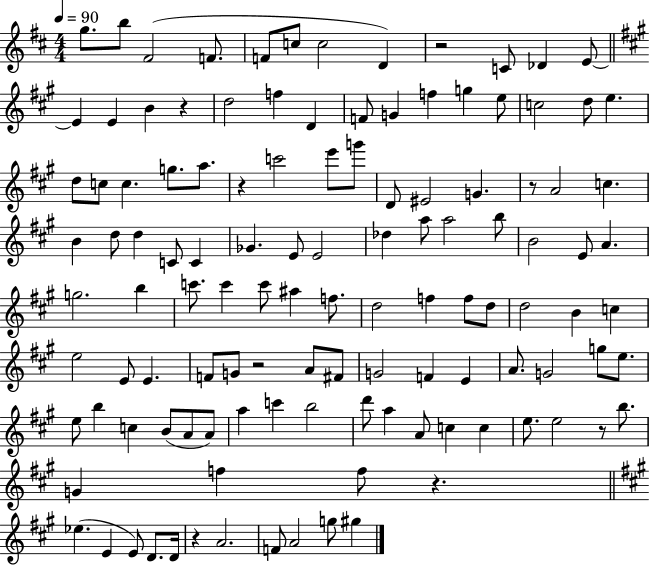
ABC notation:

X:1
T:
M:4/4
L:1/8
Q:1/4=90
K:D
g3/2 b (F4 =F3/2 | =F =c =c4 D2) | z4 =C _D2 E- ||
K:A
E2 E2 B2 z2 | d4 =f2 D2 | =F =G2 =f2 =g2 e | =c4 d e3 |
d =c =c3 =g3/2 a3/2 | z2 =c'4 e' =g' | D ^E4 =G3 | z A4 =c3 |
B2 d d2 =C =C2 | _G3 E E4 | _d2 a a4 b | B4 E A3 |
=g6 b2 | =c'3/2 =c'2 =c' ^a2 =f3/2 | d4 =f2 =f d | d4 B2 =c2 |
e4 E E3 | =F =G z4 A ^F | =G4 =F2 E2 | A3/2 =G4 =g e3/2 |
e b2 =c2 (B A A) | a2 =c'2 b4 | d' a2 A =c2 =c2 | e3/2 e4 z b3/2 |
=G2 =f2 =f z3 ||
K:A
(_e3 =E2 =E) D3/2 D/2 | z2 A6 | =F A4 =g ^g2 |]